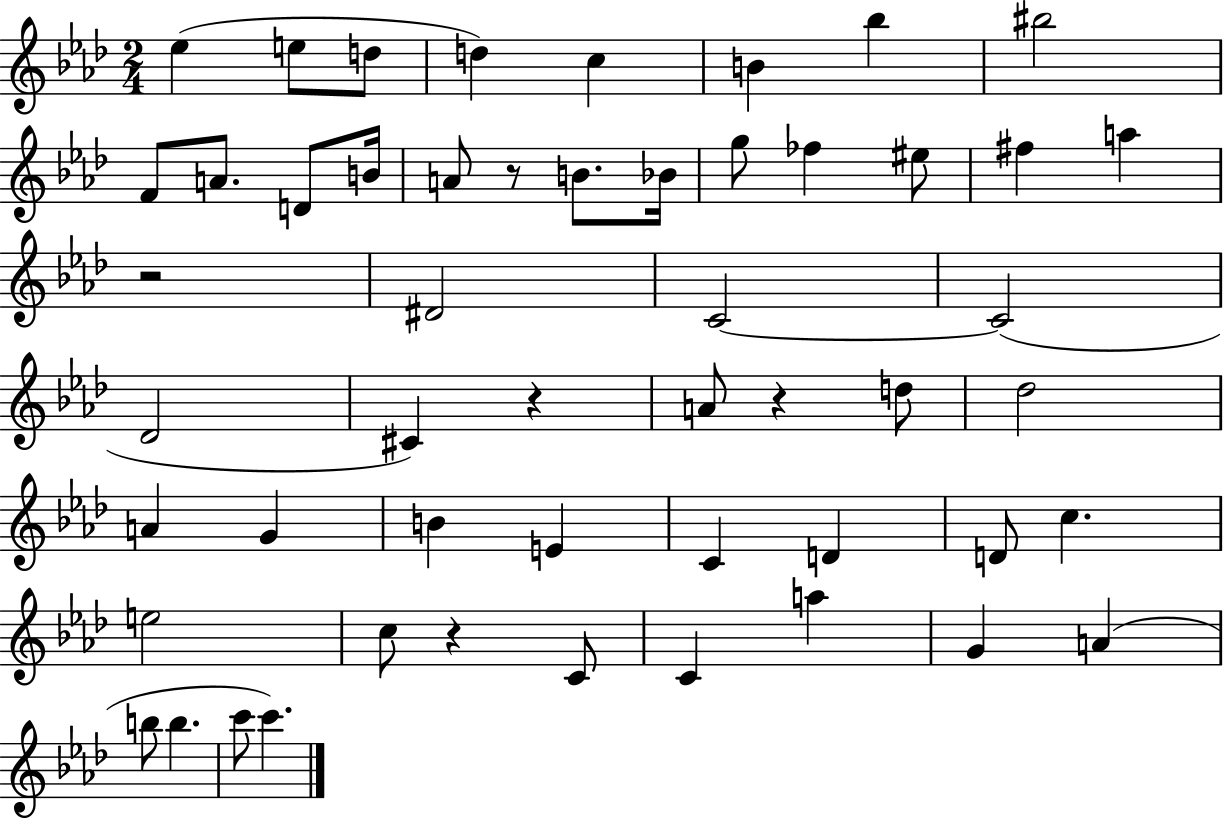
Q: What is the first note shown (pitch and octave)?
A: Eb5